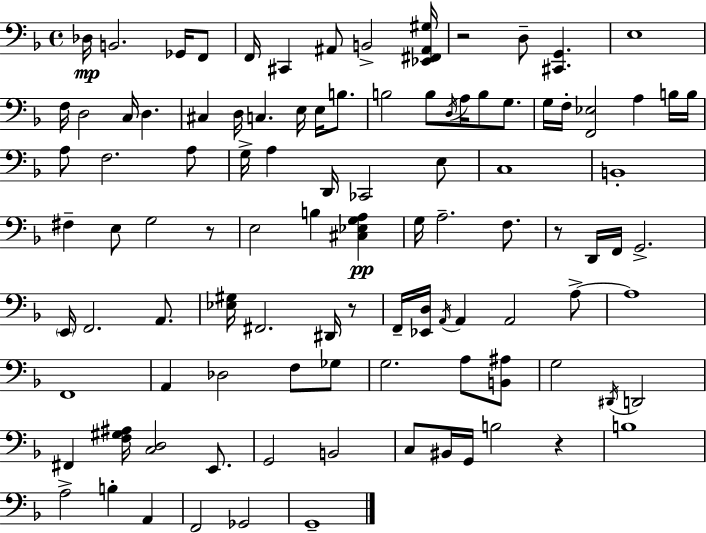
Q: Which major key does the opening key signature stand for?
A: F major